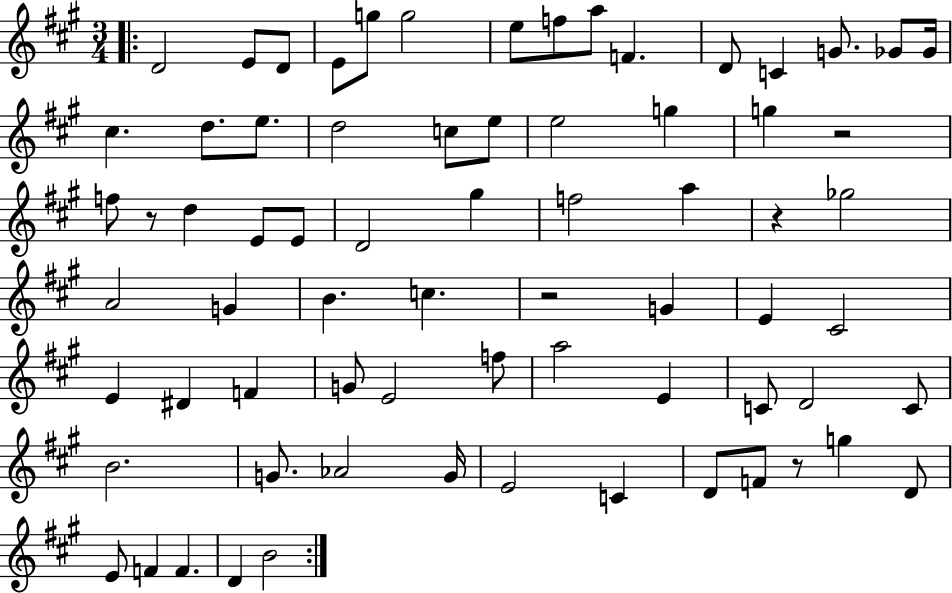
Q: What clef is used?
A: treble